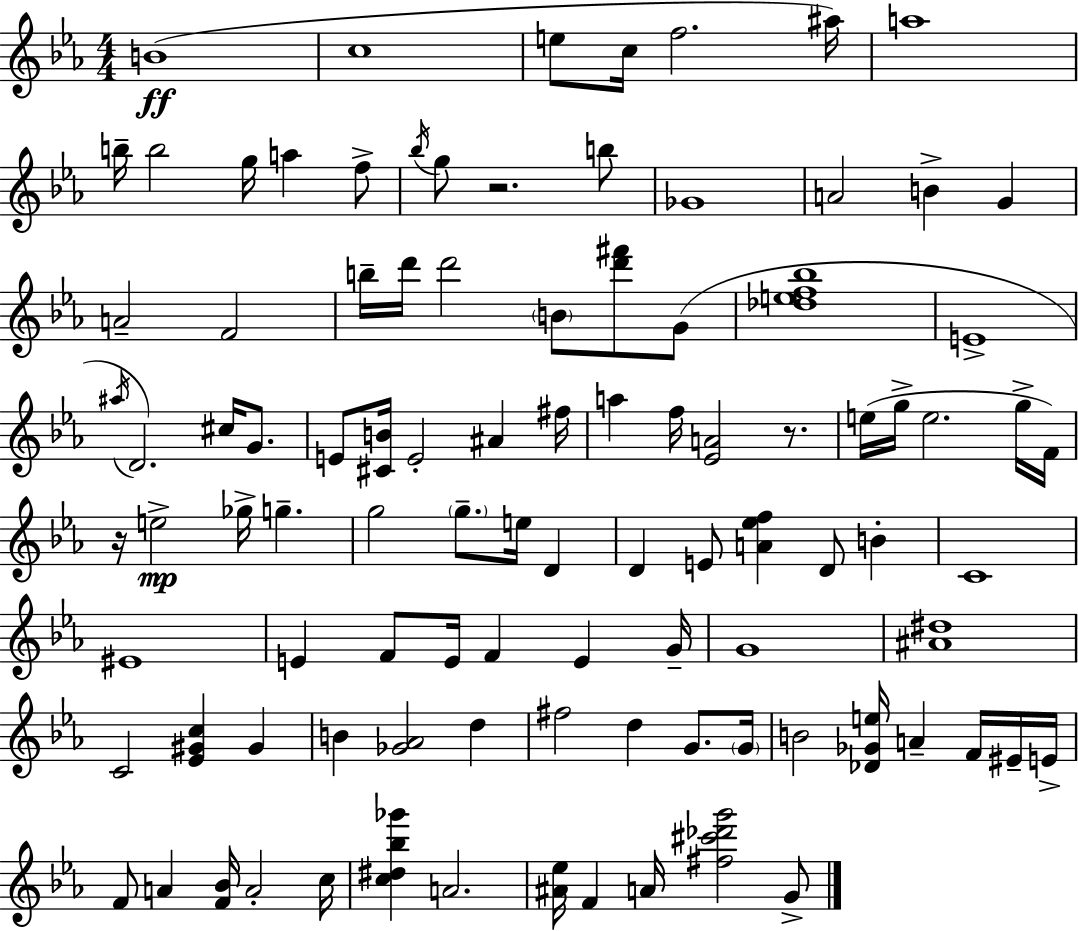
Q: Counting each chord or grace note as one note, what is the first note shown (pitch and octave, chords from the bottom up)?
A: B4